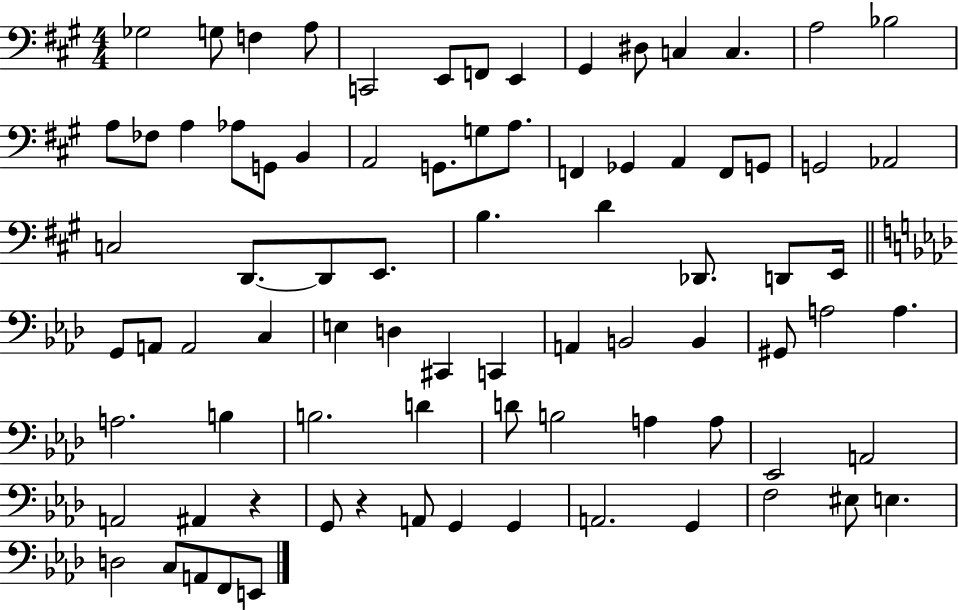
{
  \clef bass
  \numericTimeSignature
  \time 4/4
  \key a \major
  ges2 g8 f4 a8 | c,2 e,8 f,8 e,4 | gis,4 dis8 c4 c4. | a2 bes2 | \break a8 fes8 a4 aes8 g,8 b,4 | a,2 g,8. g8 a8. | f,4 ges,4 a,4 f,8 g,8 | g,2 aes,2 | \break c2 d,8.~ d,8 e,8. | b4. d'4 des,8. d,8 e,16 | \bar "||" \break \key f \minor g,8 a,8 a,2 c4 | e4 d4 cis,4 c,4 | a,4 b,2 b,4 | gis,8 a2 a4. | \break a2. b4 | b2. d'4 | d'8 b2 a4 a8 | ees,2 a,2 | \break a,2 ais,4 r4 | g,8 r4 a,8 g,4 g,4 | a,2. g,4 | f2 eis8 e4. | \break d2 c8 a,8 f,8 e,8 | \bar "|."
}